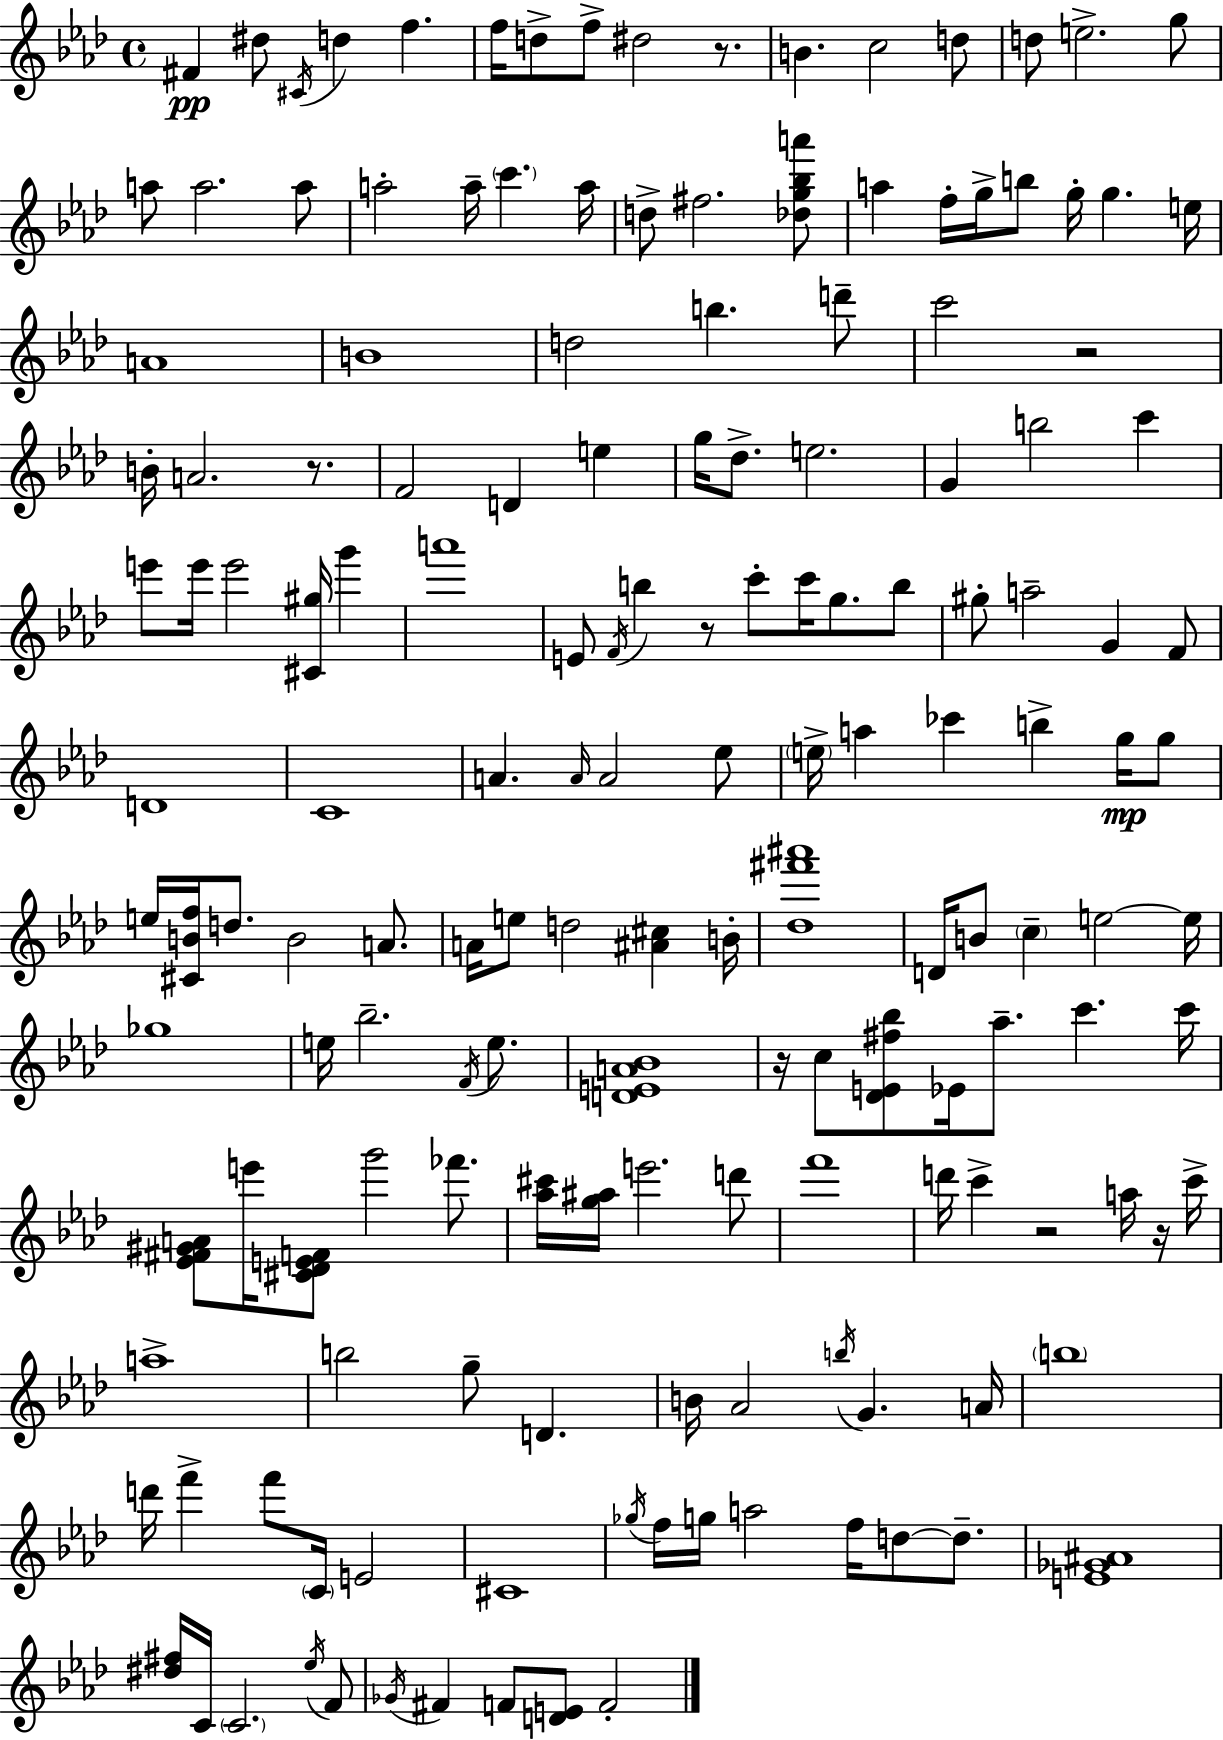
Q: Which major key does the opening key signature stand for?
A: Ab major